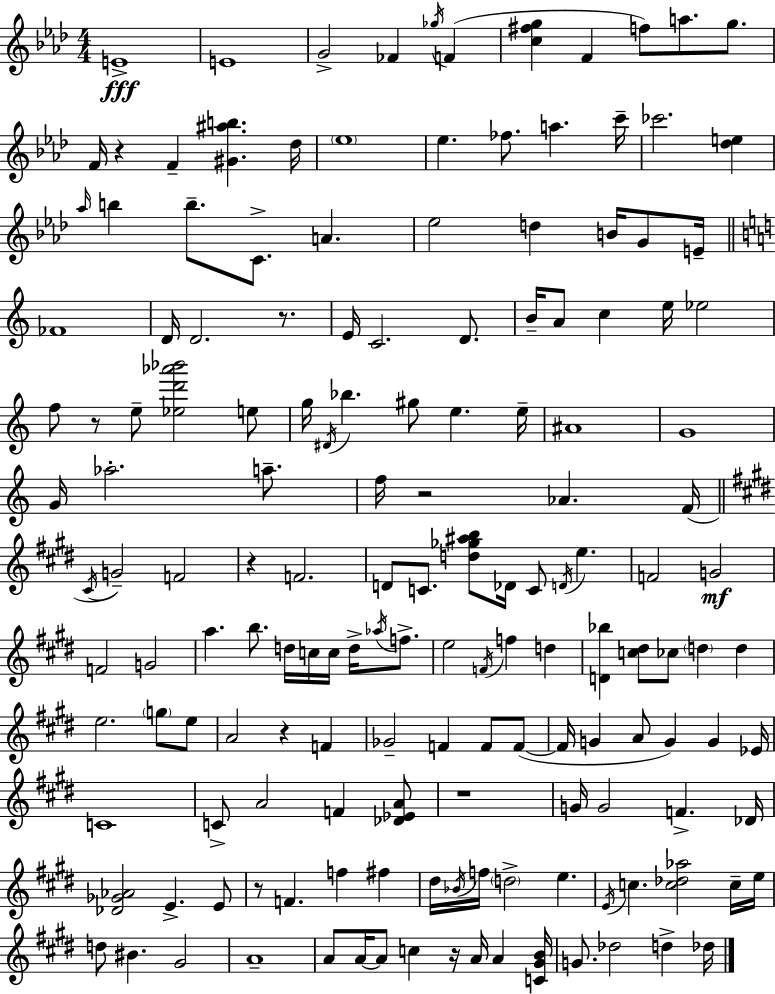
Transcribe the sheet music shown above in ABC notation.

X:1
T:
M:4/4
L:1/8
K:Ab
!fff!!accent!=E8 | =E8 | !accent!G4 _F2 {/_g/2} (=F2 | [c^fg]2 =F2 =f) =a3/2 g3/2 |
F/2 z2 !tenuto!F2 [^G^a=b]3 d/2 | e8 | e3 _f3/2 =a3 !tenuto!c'/2 | _c'6 [d=e]2 |
{a/2} =b2 !tenuto!=b3/2 !accent!C3/2 =A3 | e4 =d2 =B/2 G !tenuto!=E/2 ||
K:C
_F8 | D/2 D6 z3/2 | E/2 C6 D3/2 | !tenuto!B/2 A c2 e/2 _e4 |
f z !tenuto!e [_ed'_a'_b']4 =e | g/2 {/^D/2} _b3 ^g e3 !tenuto!e/2 | ^A8 | G8 |
G/2 ._a6 !tenuto!=a3/2 | f/2 z4 _A3 (F/2 ||
K:E
{/C/2} !tenuto!=G4) =F4 | z2 =F6 | =D =C3/2 [=d_g^ab] _D/2 =C {/=D/2} e3 | =F4 !mf!=G4 |
=F4 =G4 | a3 b3/2 =d/2 =c/2 =c/2 !accent!=d/2 {/_a/2} !accent!=f3/2 | e4 {/=F/2} =f2 =d2 | [=D_b]2 [=c^d] _c =d2 =d2 |
e6 =g e | A4 z2 =F2 | !tenuto!_G4 =F2 =F (=F- | =F/2 =G2 A =G2) =G2 _E/2 |
=C8 | !accent!=C A4 =F2 [_D_EA] | z8 | =G/2 =G4 !accent!=F3 _D/2 |
[_D_G_A]4 !accent!E3 E | z =F3 =f2 ^f2 | d/2 {/_B/2} =f/2 !accent!=d4 e3 | {/E/2} =c3 [=c_d_a]4 !tenuto!=c/2 e/2 |
=d ^B3 G4 | !tenuto!A8 | A A/2- A =c2 z/2 A/2 A2 [=CGB]/2 | =G3/2 _d4 !accent!=d2 _d/2 |]